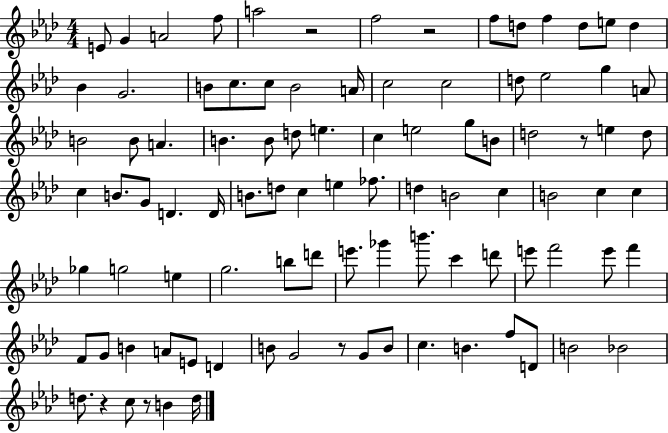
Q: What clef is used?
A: treble